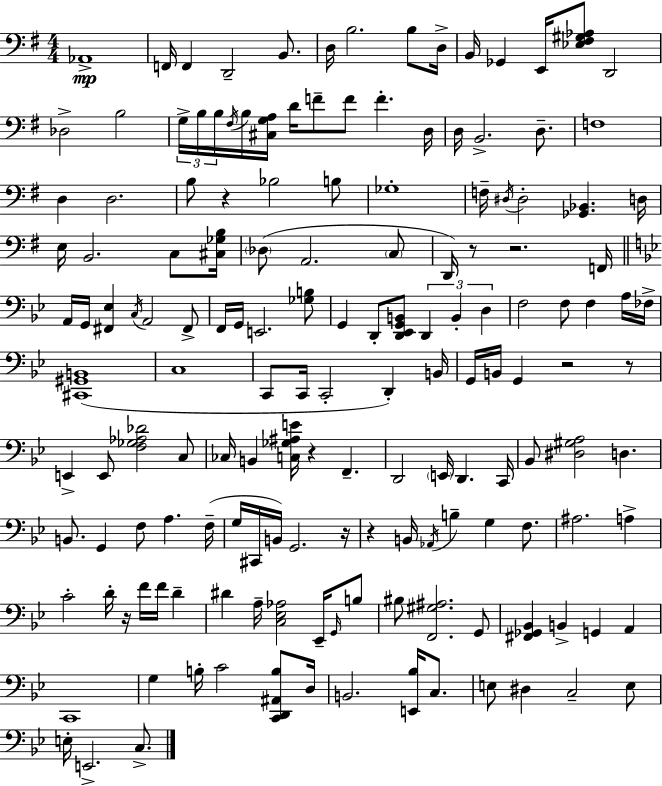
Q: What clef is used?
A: bass